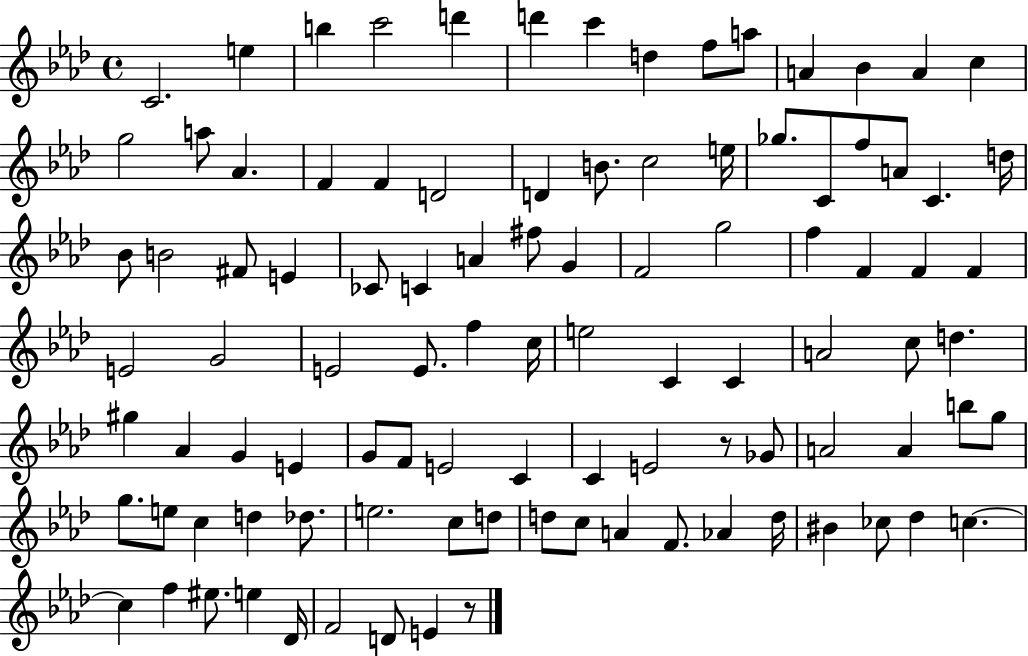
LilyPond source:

{
  \clef treble
  \time 4/4
  \defaultTimeSignature
  \key aes \major
  c'2. e''4 | b''4 c'''2 d'''4 | d'''4 c'''4 d''4 f''8 a''8 | a'4 bes'4 a'4 c''4 | \break g''2 a''8 aes'4. | f'4 f'4 d'2 | d'4 b'8. c''2 e''16 | ges''8. c'8 f''8 a'8 c'4. d''16 | \break bes'8 b'2 fis'8 e'4 | ces'8 c'4 a'4 fis''8 g'4 | f'2 g''2 | f''4 f'4 f'4 f'4 | \break e'2 g'2 | e'2 e'8. f''4 c''16 | e''2 c'4 c'4 | a'2 c''8 d''4. | \break gis''4 aes'4 g'4 e'4 | g'8 f'8 e'2 c'4 | c'4 e'2 r8 ges'8 | a'2 a'4 b''8 g''8 | \break g''8. e''8 c''4 d''4 des''8. | e''2. c''8 d''8 | d''8 c''8 a'4 f'8. aes'4 d''16 | bis'4 ces''8 des''4 c''4.~ | \break c''4 f''4 eis''8. e''4 des'16 | f'2 d'8 e'4 r8 | \bar "|."
}